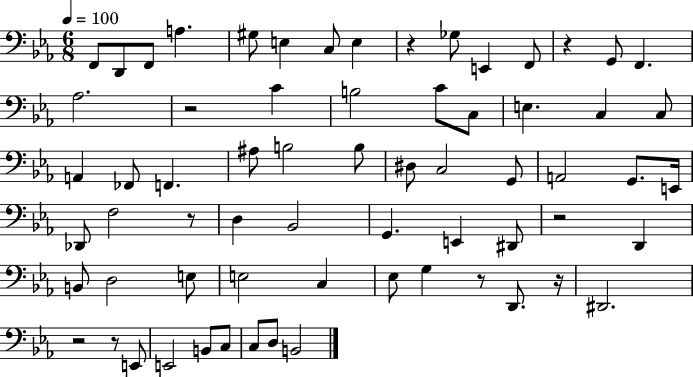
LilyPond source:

{
  \clef bass
  \numericTimeSignature
  \time 6/8
  \key ees \major
  \tempo 4 = 100
  f,8 d,8 f,8 a4. | gis8 e4 c8 e4 | r4 ges8 e,4 f,8 | r4 g,8 f,4. | \break aes2. | r2 c'4 | b2 c'8 c8 | e4. c4 c8 | \break a,4 fes,8 f,4. | ais8 b2 b8 | dis8 c2 g,8 | a,2 g,8. e,16 | \break des,8 f2 r8 | d4 bes,2 | g,4. e,4 dis,8 | r2 d,4 | \break b,8 d2 e8 | e2 c4 | ees8 g4 r8 d,8. r16 | dis,2. | \break r2 r8 e,8 | e,2 b,8 c8 | c8 d8 b,2 | \bar "|."
}